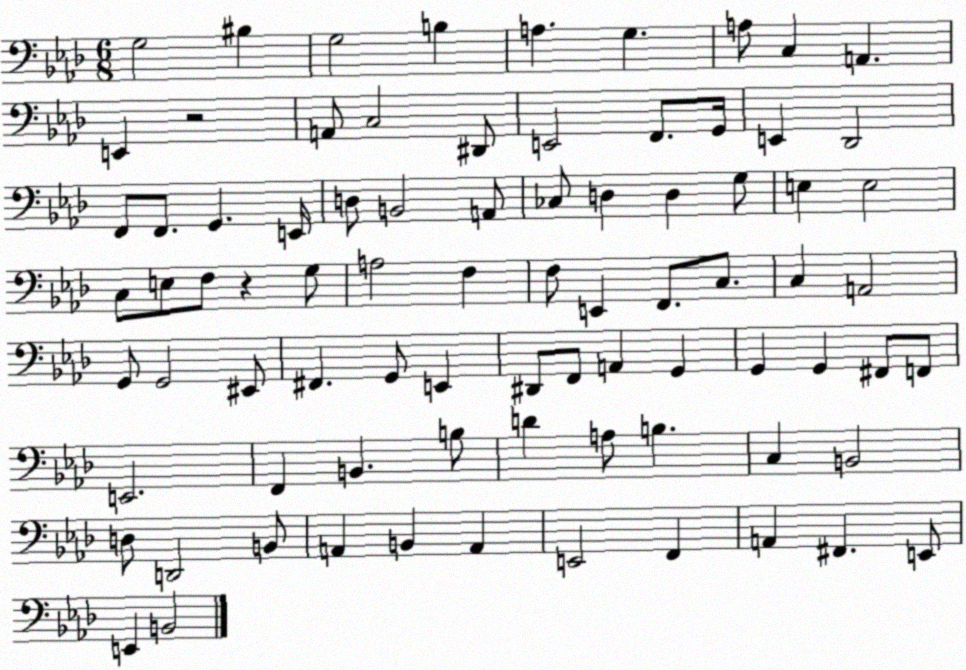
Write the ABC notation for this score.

X:1
T:
M:6/8
L:1/8
K:Ab clef=bass
G,4 ^B,2 | G,4 =B,2 | =A,3 G,3 | =A, C,2 =A,,3 |
=E,,2 z4 | =A,, C,4 ^D,, | =E,,4 F,,3/2 G,,/2 | =E,,2 D,,4 |
F,, F,,3/2 G,,3 =E,,/2 | =D, =B,,4 =A,, | _C, =D,2 =D,2 G, | =E,2 =E,4 |
C, =E, F, z2 G, | =A,4 F,2 | F, =E,,2 F,,3/2 C,3/2 | C,2 =A,,4 |
G,, G,,4 ^E,, | ^F,,3 G,, =E,,2 | ^D,, F,, =A,,2 G,,2 | G,,2 G,,2 ^F,, =F,, |
=E,,6 | F,,2 =B,,3 =B, | =D2 =A, =B,3 | C,2 =B,,4 |
=D, =D,,4 =B,, | =A,,2 =B,,2 =A,,2 | =E,,4 F,,2 | =A,,2 ^F,,3 =E,, |
=E,,2 =B,,4 |]